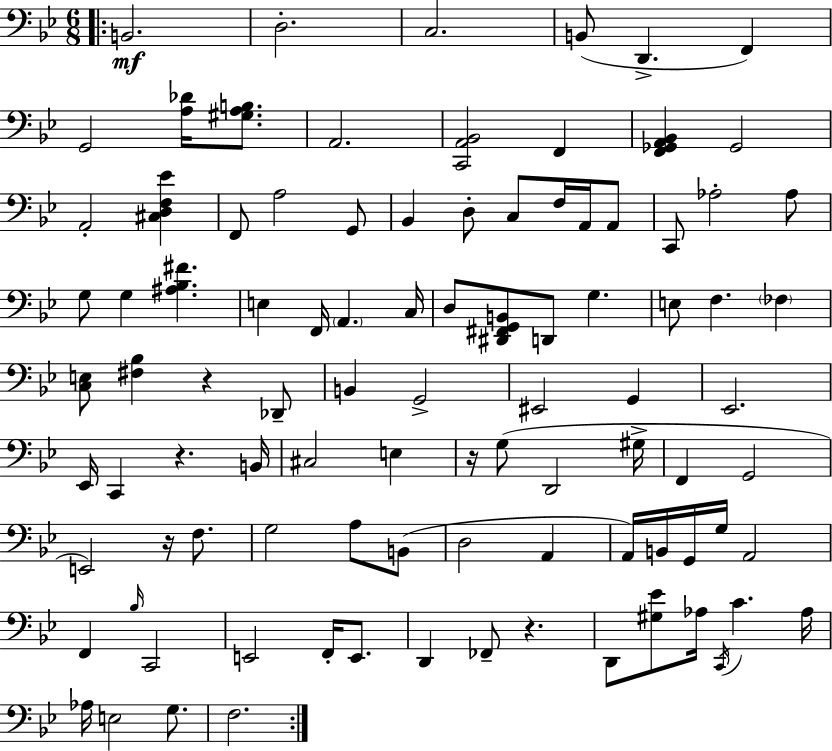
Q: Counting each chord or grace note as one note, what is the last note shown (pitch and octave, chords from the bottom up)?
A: F3